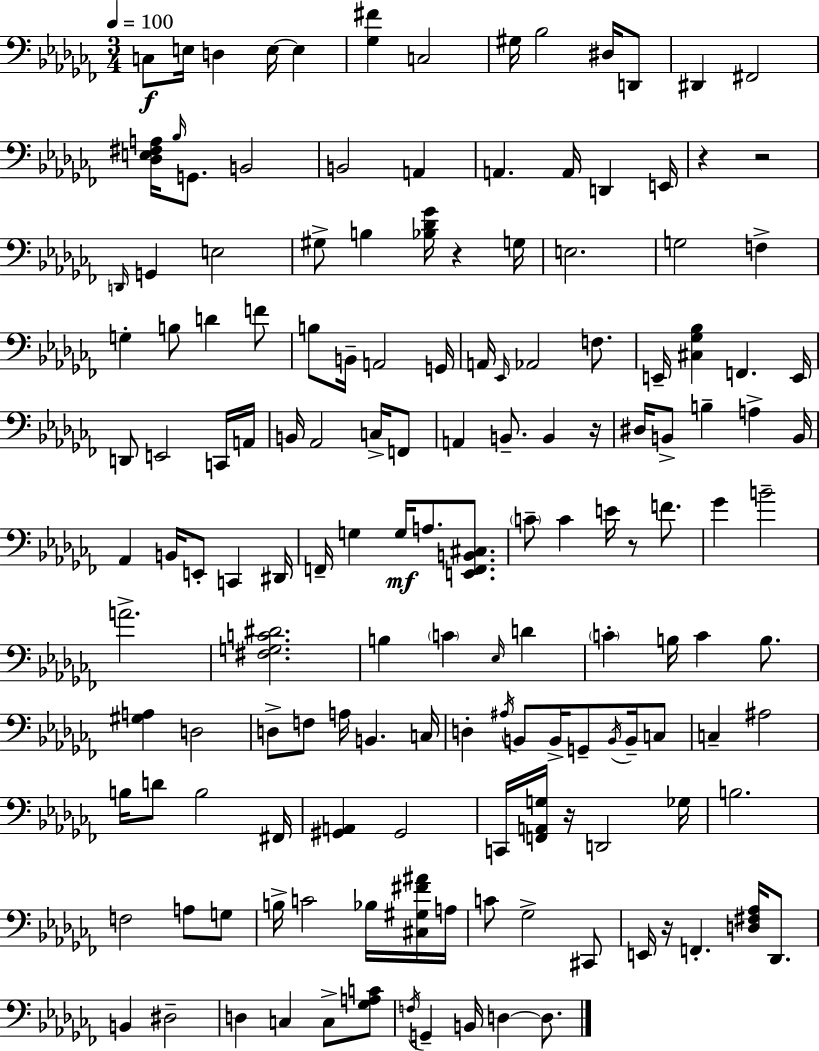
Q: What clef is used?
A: bass